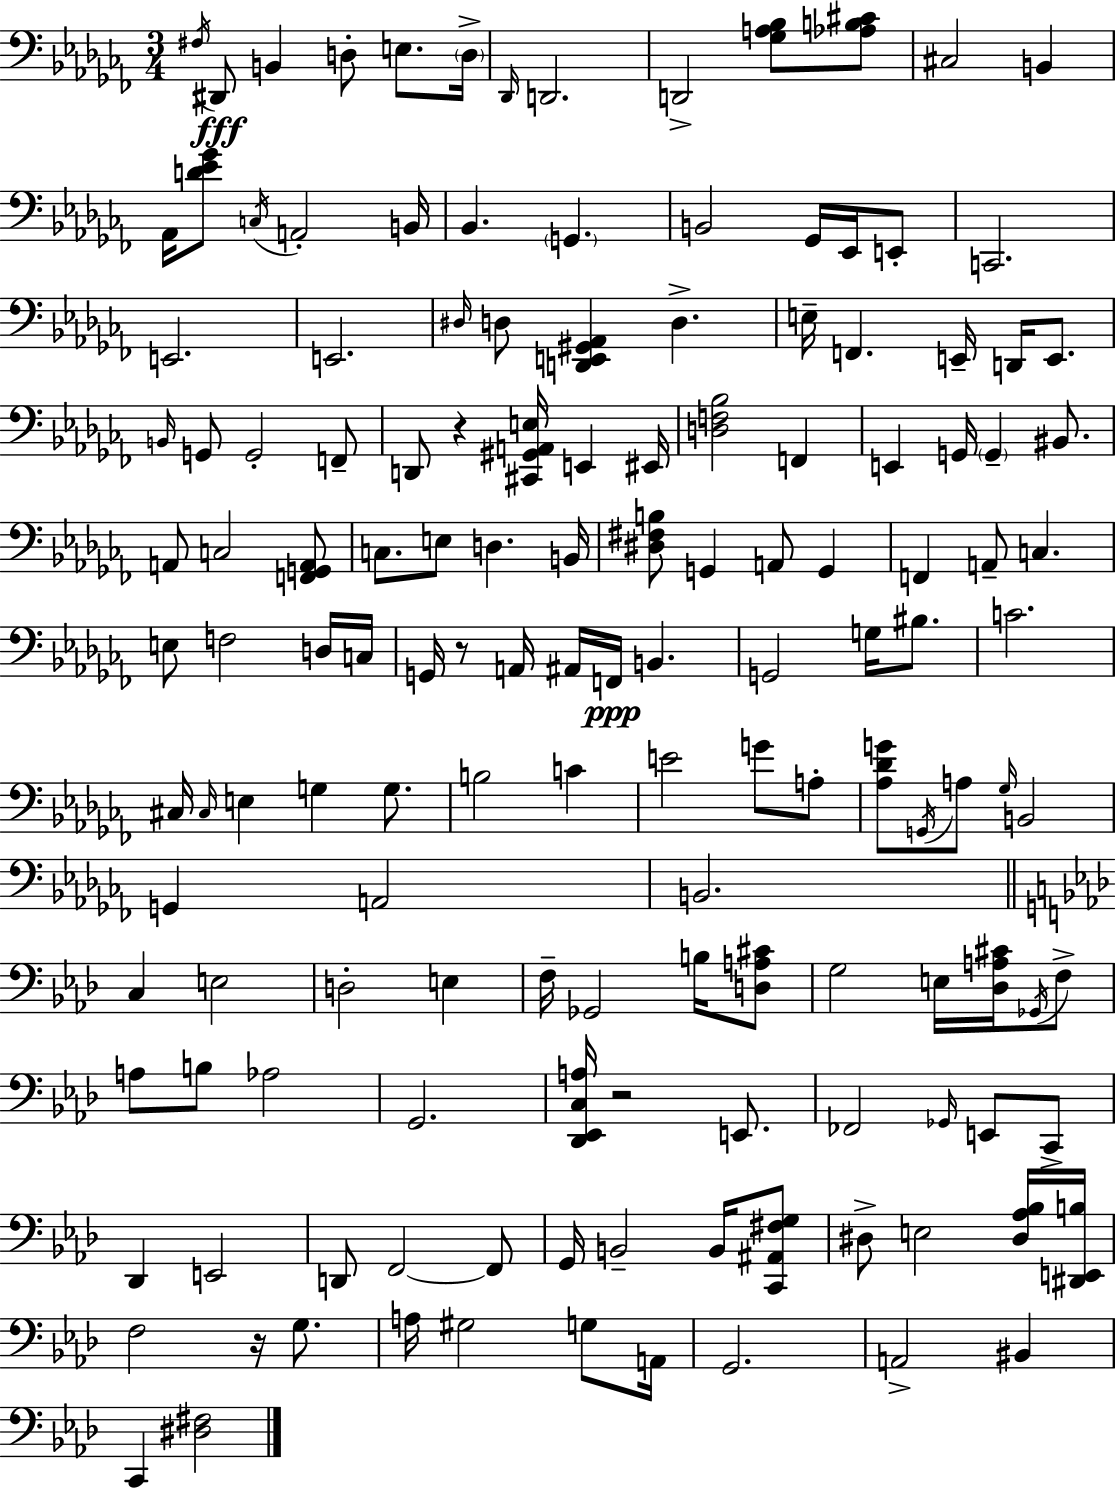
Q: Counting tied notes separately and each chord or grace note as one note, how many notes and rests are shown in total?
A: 146